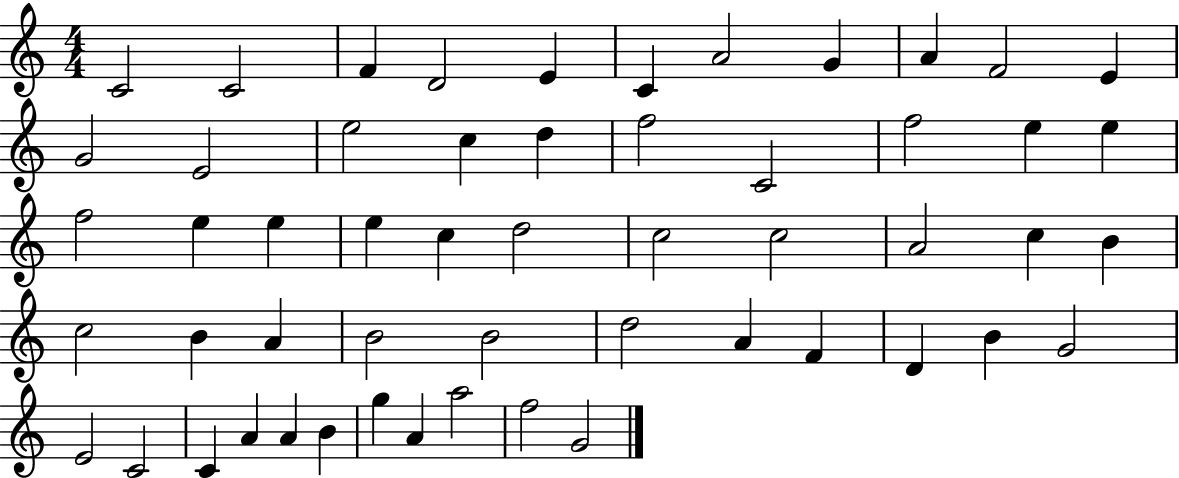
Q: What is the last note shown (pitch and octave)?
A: G4